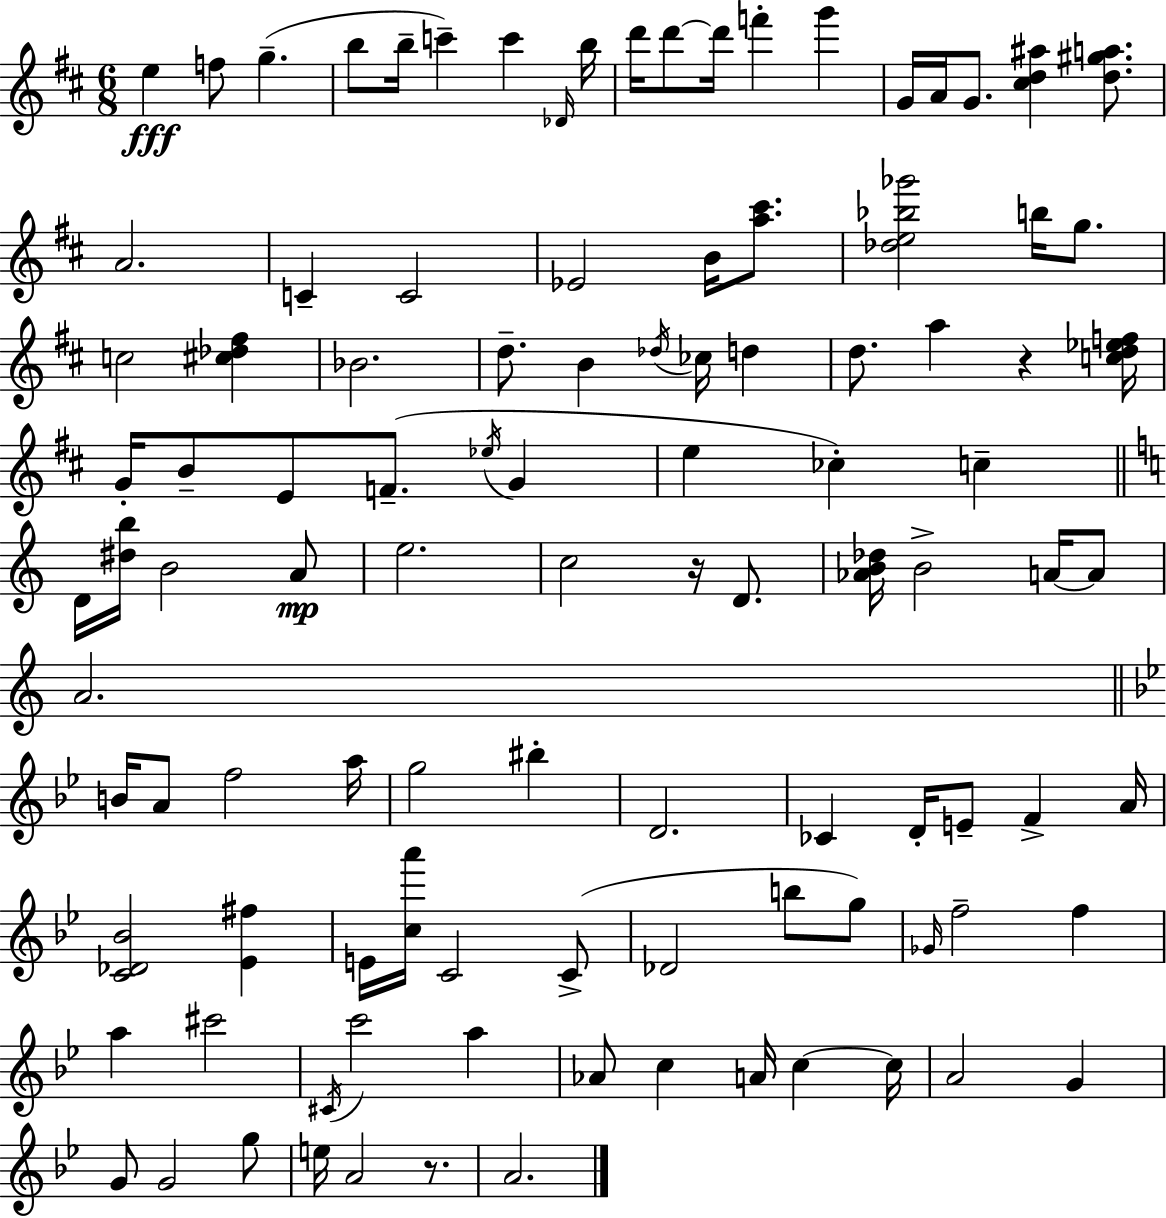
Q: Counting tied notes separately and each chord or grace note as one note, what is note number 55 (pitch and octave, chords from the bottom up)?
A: D4